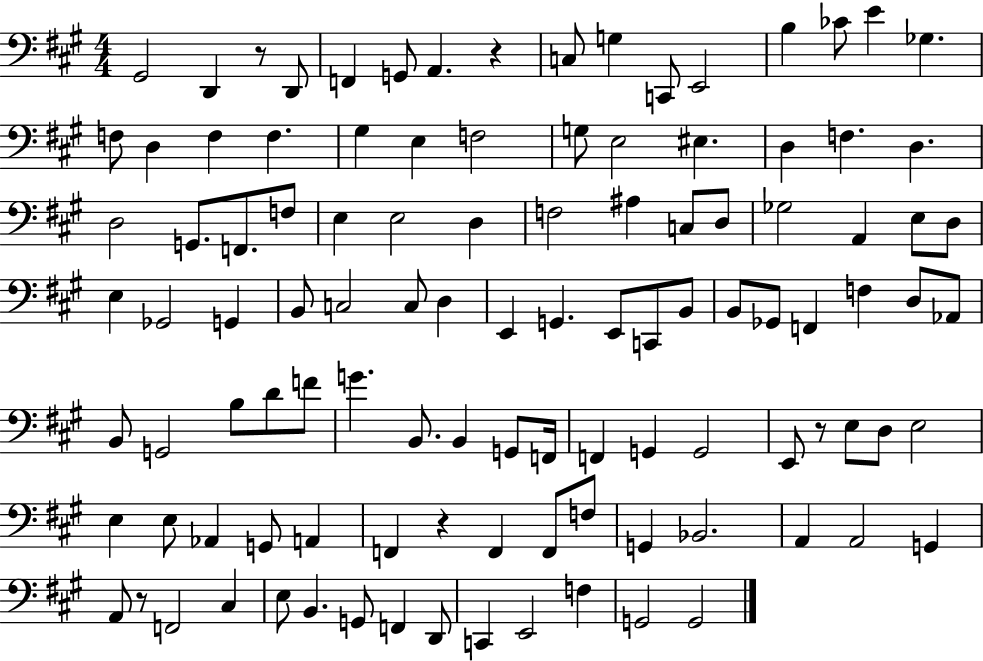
G#2/h D2/q R/e D2/e F2/q G2/e A2/q. R/q C3/e G3/q C2/e E2/h B3/q Cb4/e E4/q Gb3/q. F3/e D3/q F3/q F3/q. G#3/q E3/q F3/h G3/e E3/h E#3/q. D3/q F3/q. D3/q. D3/h G2/e. F2/e. F3/e E3/q E3/h D3/q F3/h A#3/q C3/e D3/e Gb3/h A2/q E3/e D3/e E3/q Gb2/h G2/q B2/e C3/h C3/e D3/q E2/q G2/q. E2/e C2/e B2/e B2/e Gb2/e F2/q F3/q D3/e Ab2/e B2/e G2/h B3/e D4/e F4/e G4/q. B2/e. B2/q G2/e F2/s F2/q G2/q G2/h E2/e R/e E3/e D3/e E3/h E3/q E3/e Ab2/q G2/e A2/q F2/q R/q F2/q F2/e F3/e G2/q Bb2/h. A2/q A2/h G2/q A2/e R/e F2/h C#3/q E3/e B2/q. G2/e F2/q D2/e C2/q E2/h F3/q G2/h G2/h